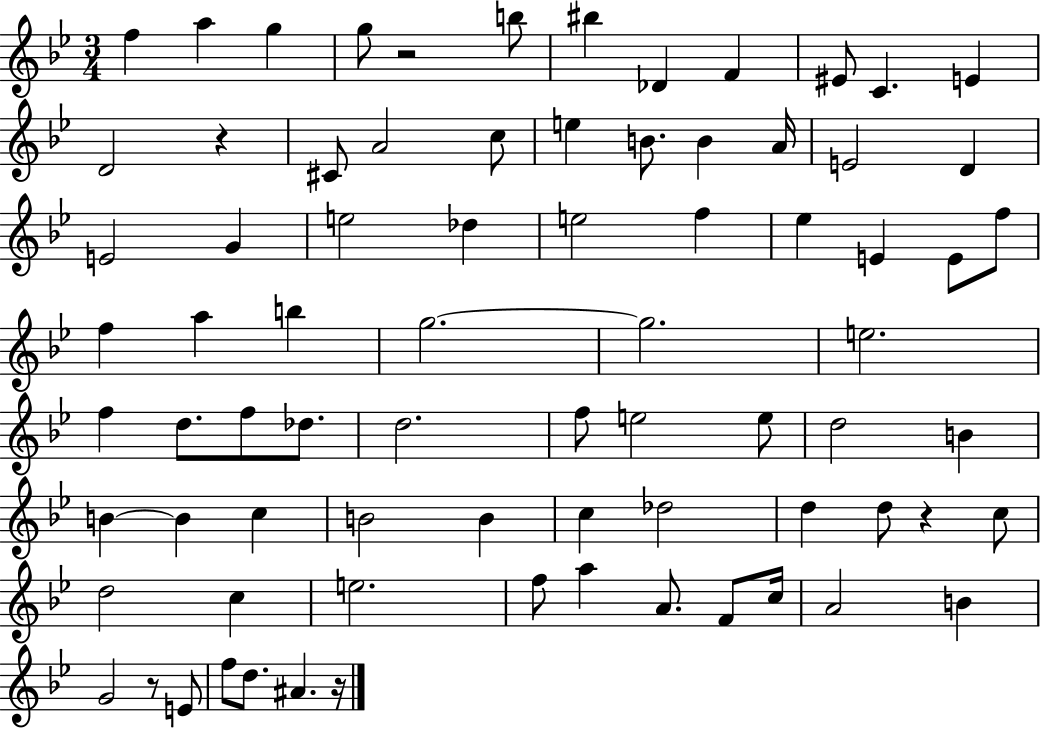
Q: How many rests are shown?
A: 5